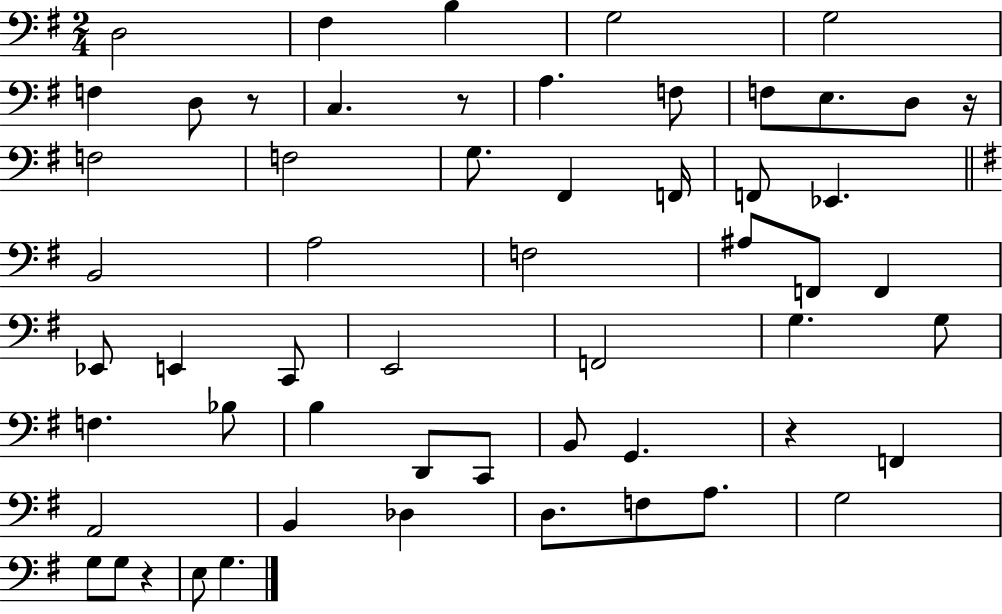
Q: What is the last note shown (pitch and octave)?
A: G3